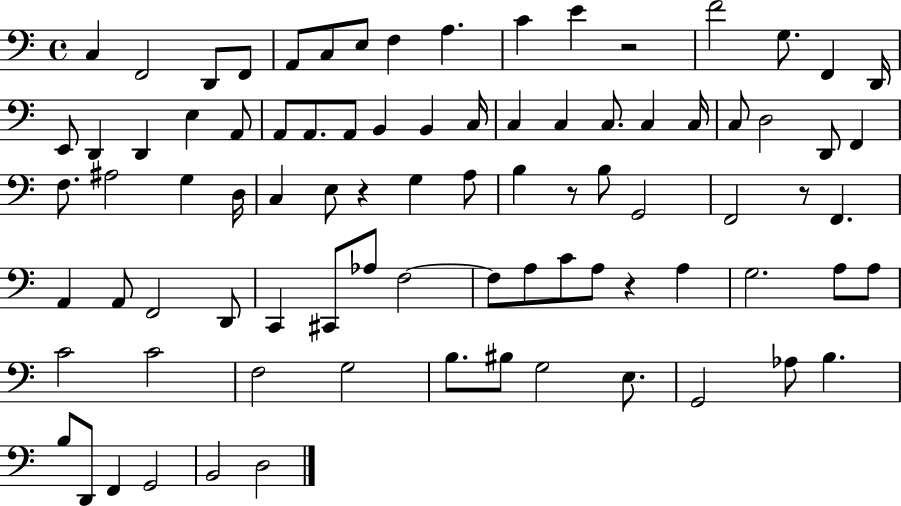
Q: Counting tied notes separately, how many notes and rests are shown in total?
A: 86